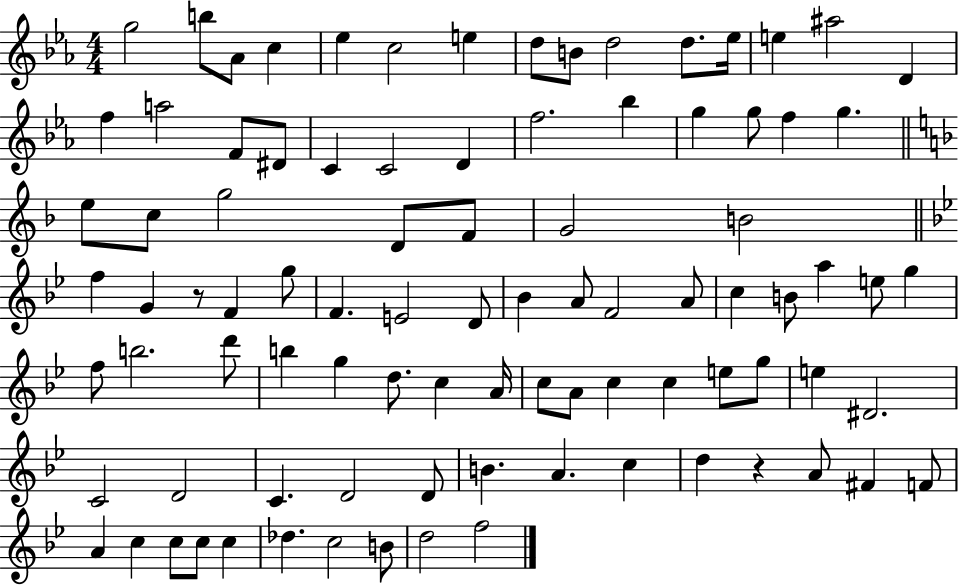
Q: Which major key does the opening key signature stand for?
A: Eb major